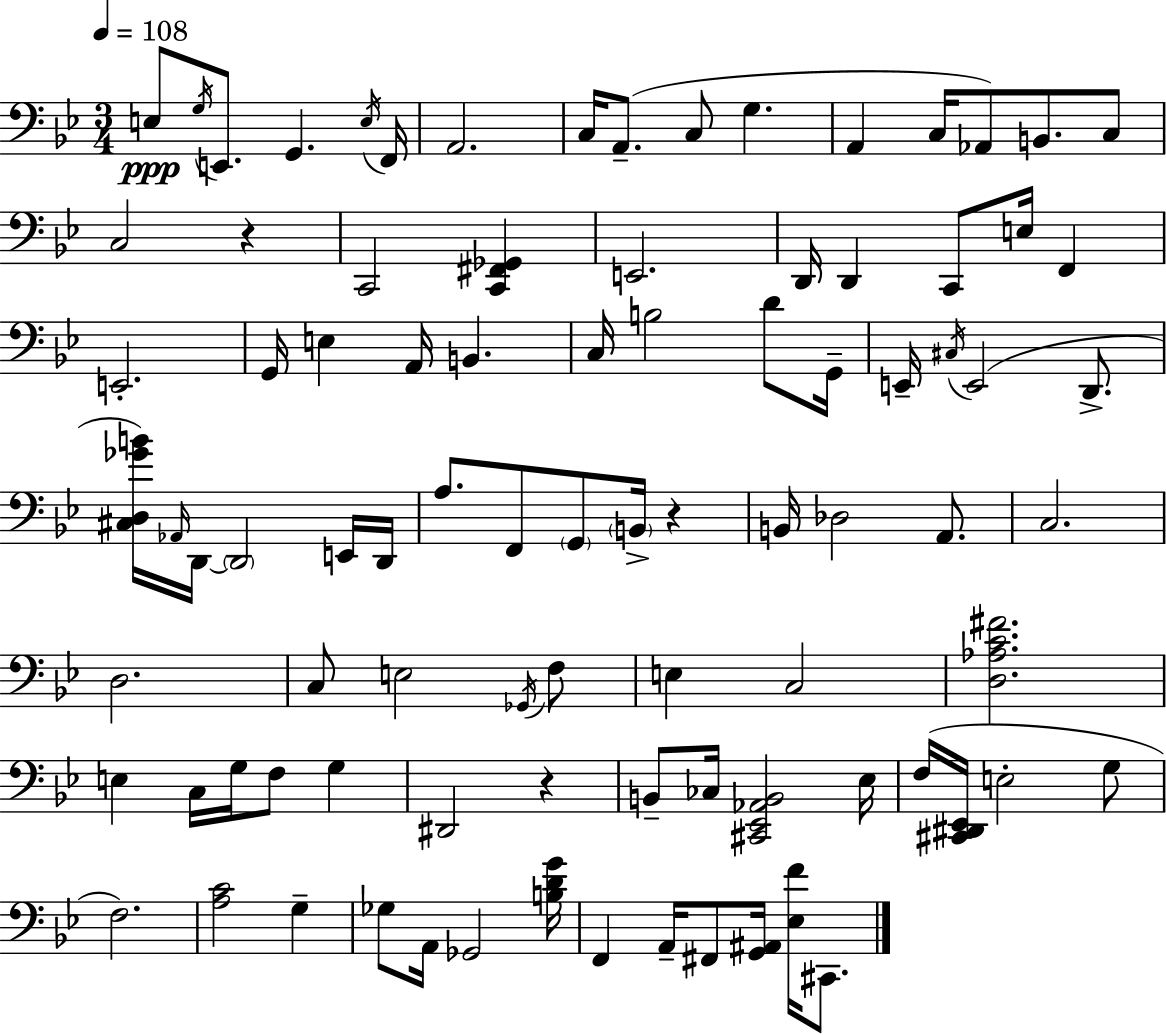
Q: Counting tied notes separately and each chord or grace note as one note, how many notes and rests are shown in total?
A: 90